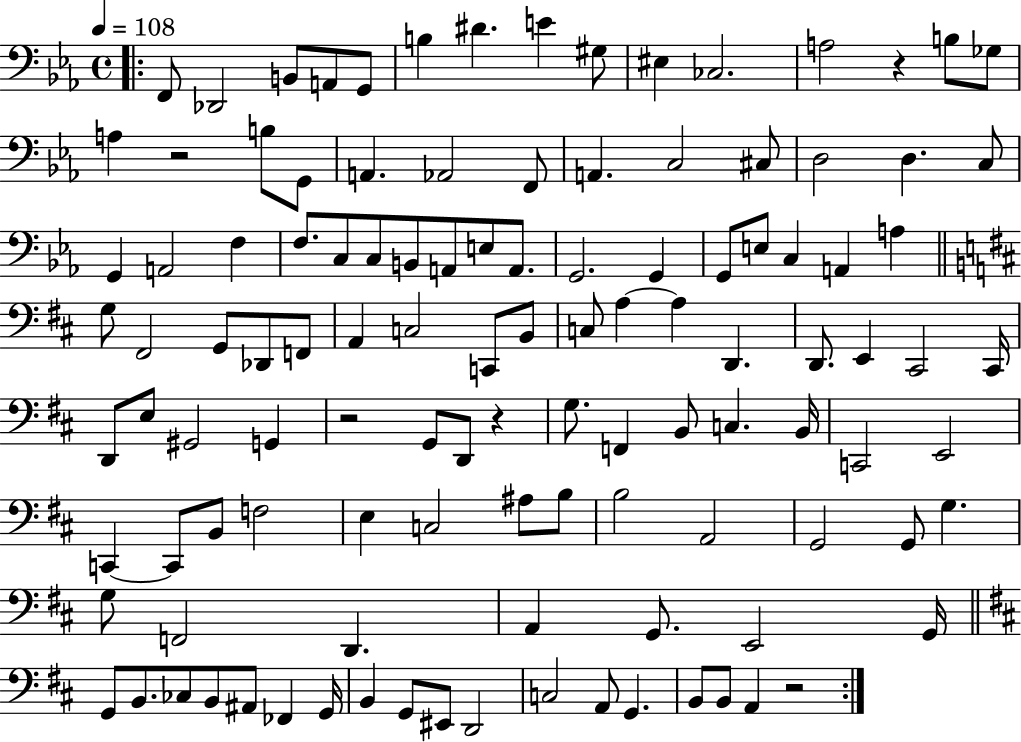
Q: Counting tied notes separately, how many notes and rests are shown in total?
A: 115